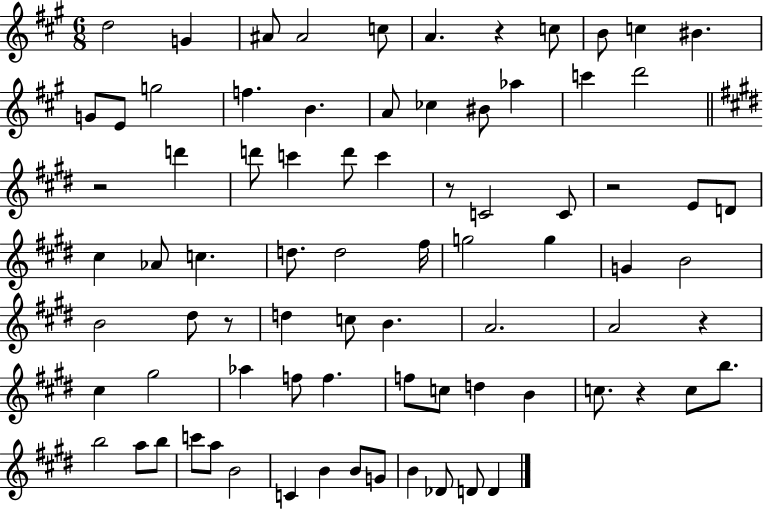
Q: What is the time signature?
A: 6/8